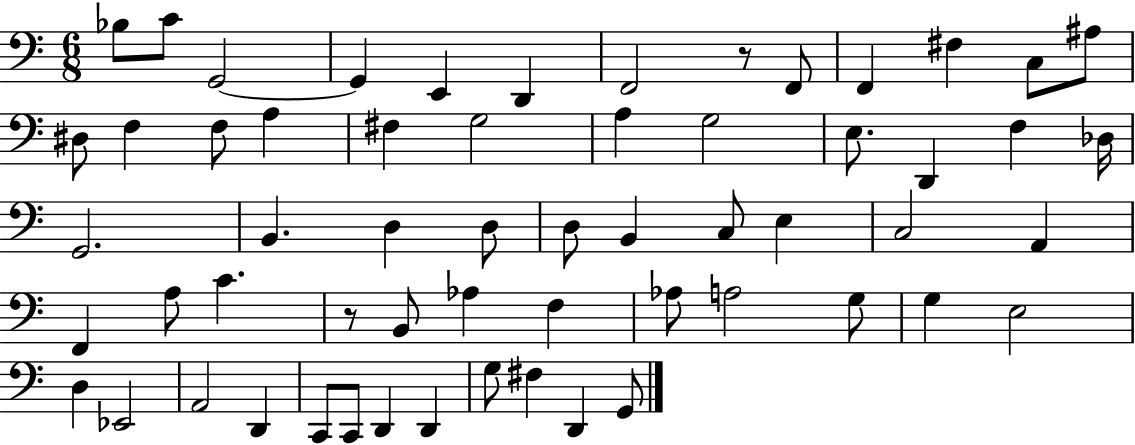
Bb3/e C4/e G2/h G2/q E2/q D2/q F2/h R/e F2/e F2/q F#3/q C3/e A#3/e D#3/e F3/q F3/e A3/q F#3/q G3/h A3/q G3/h E3/e. D2/q F3/q Db3/s G2/h. B2/q. D3/q D3/e D3/e B2/q C3/e E3/q C3/h A2/q F2/q A3/e C4/q. R/e B2/e Ab3/q F3/q Ab3/e A3/h G3/e G3/q E3/h D3/q Eb2/h A2/h D2/q C2/e C2/e D2/q D2/q G3/e F#3/q D2/q G2/e